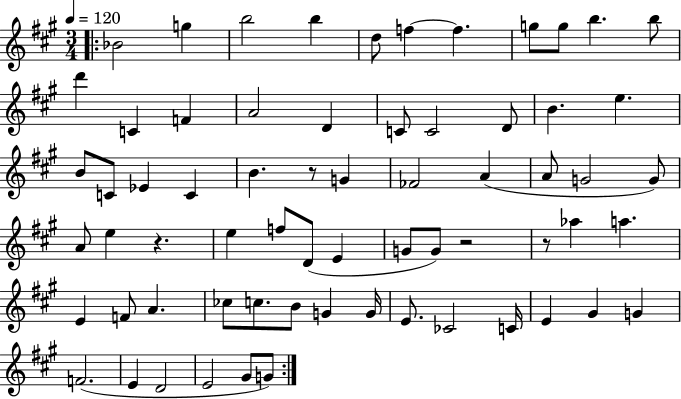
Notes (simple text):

Bb4/h G5/q B5/h B5/q D5/e F5/q F5/q. G5/e G5/e B5/q. B5/e D6/q C4/q F4/q A4/h D4/q C4/e C4/h D4/e B4/q. E5/q. B4/e C4/e Eb4/q C4/q B4/q. R/e G4/q Fb4/h A4/q A4/e G4/h G4/e A4/e E5/q R/q. E5/q F5/e D4/e E4/q G4/e G4/e R/h R/e Ab5/q A5/q. E4/q F4/e A4/q. Cb5/e C5/e. B4/e G4/q G4/s E4/e. Cb4/h C4/s E4/q G#4/q G4/q F4/h. E4/q D4/h E4/h G#4/e G4/e